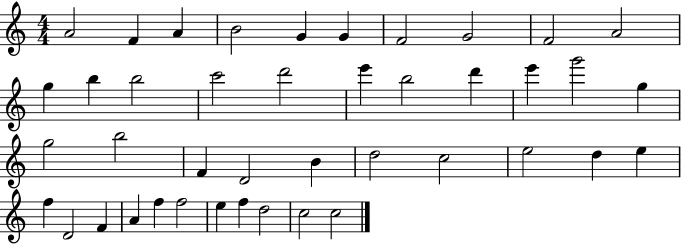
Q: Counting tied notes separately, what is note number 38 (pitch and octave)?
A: E5